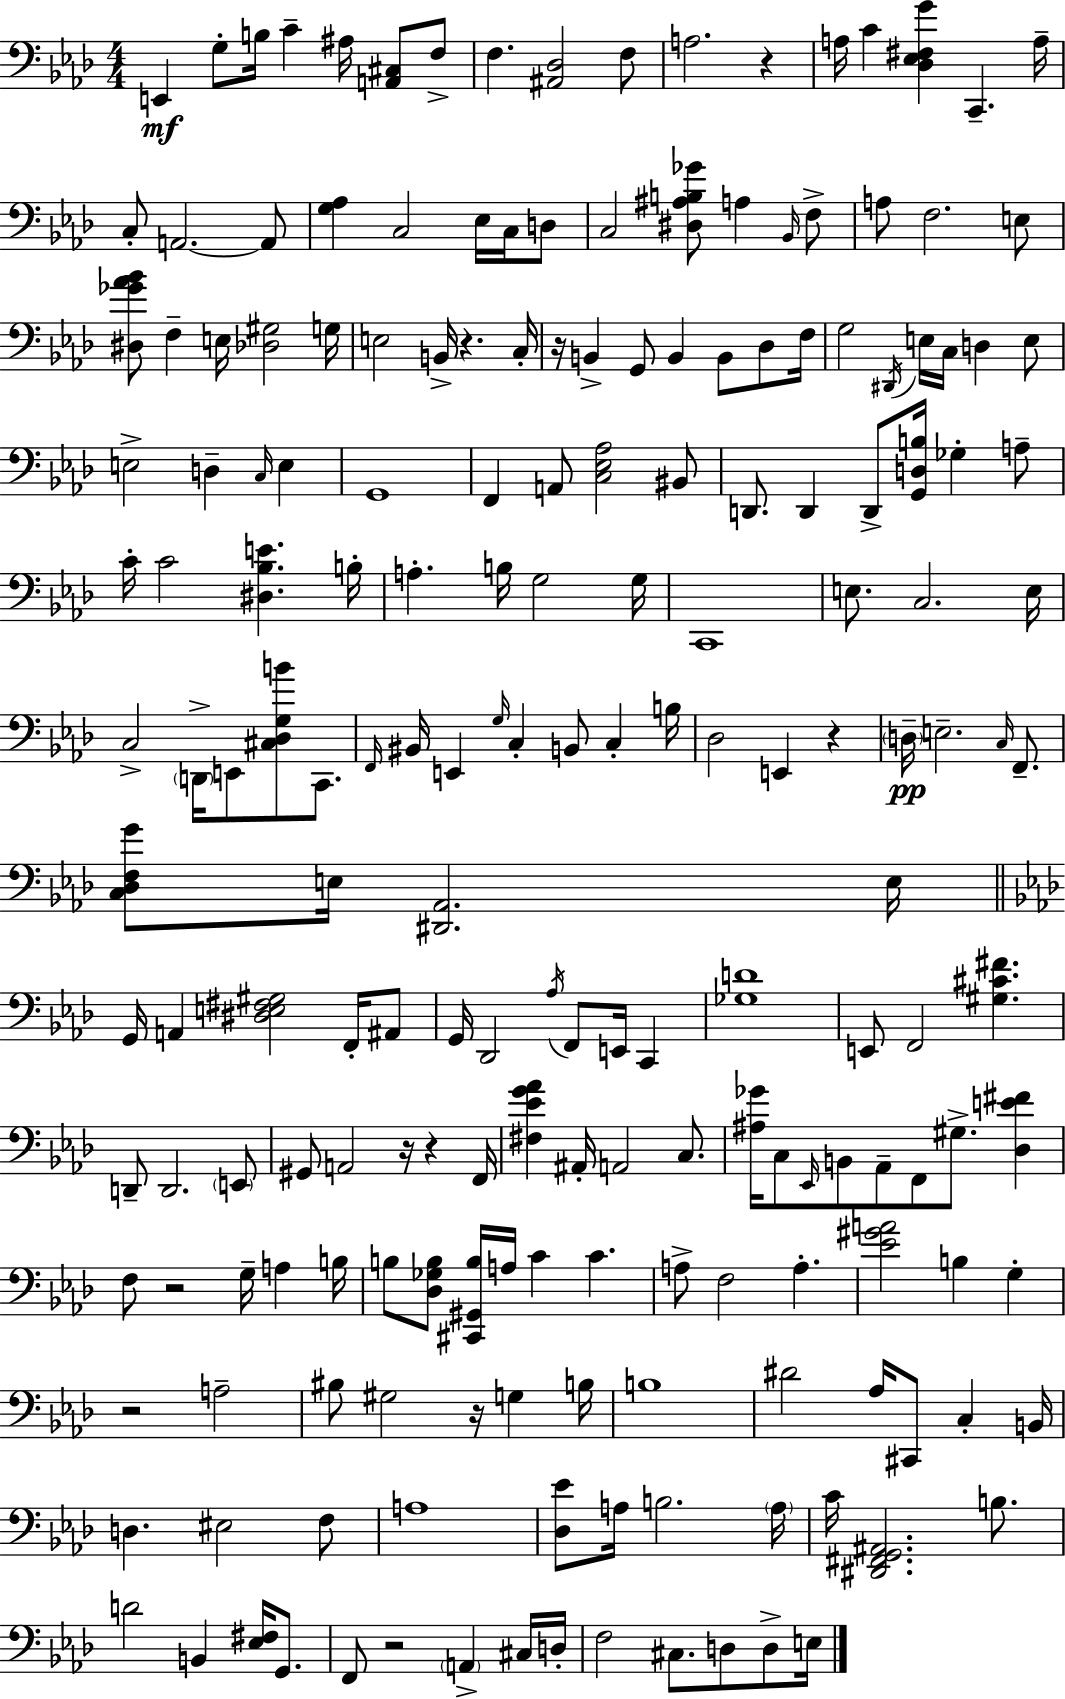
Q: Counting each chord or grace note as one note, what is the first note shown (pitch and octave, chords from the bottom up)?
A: E2